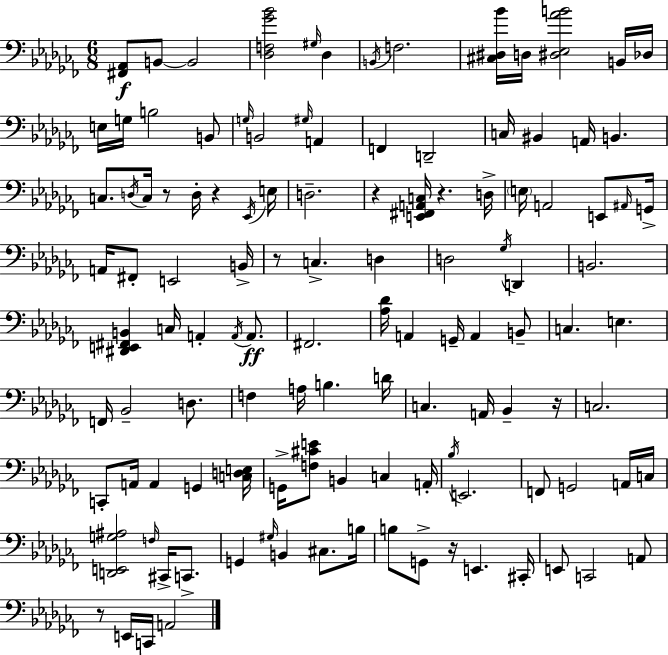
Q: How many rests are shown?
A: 8